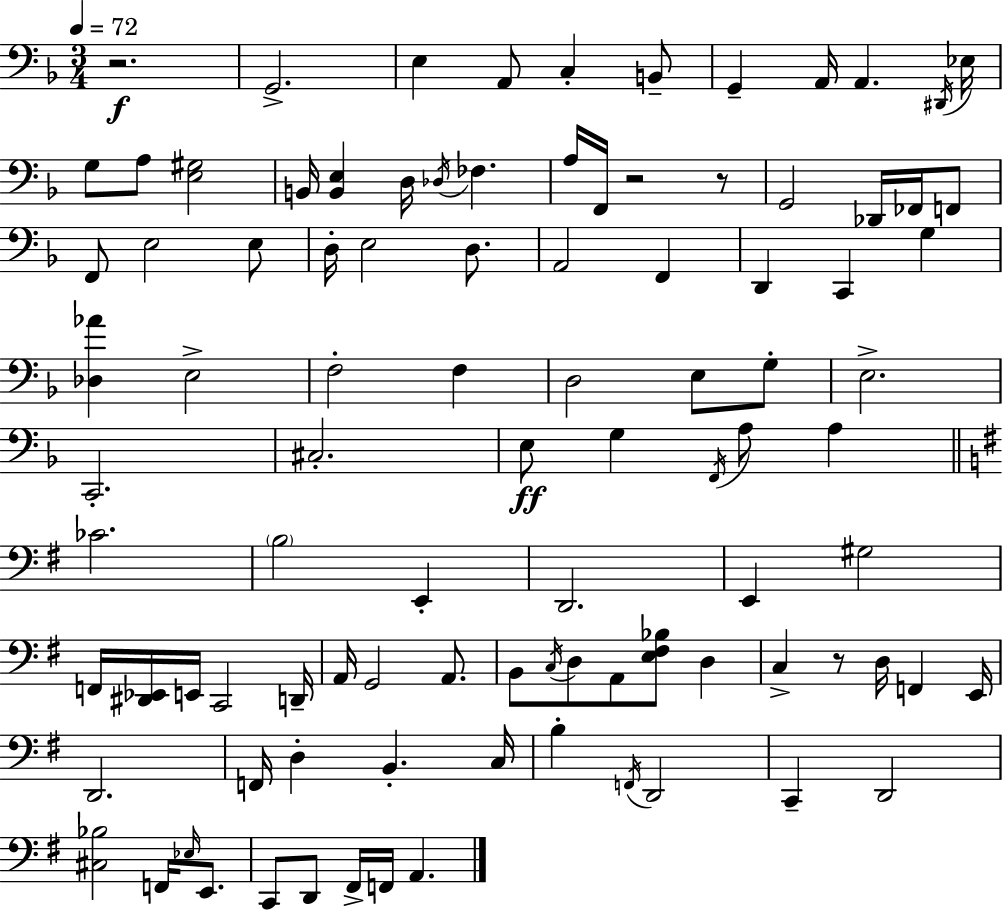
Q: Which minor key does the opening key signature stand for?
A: D minor